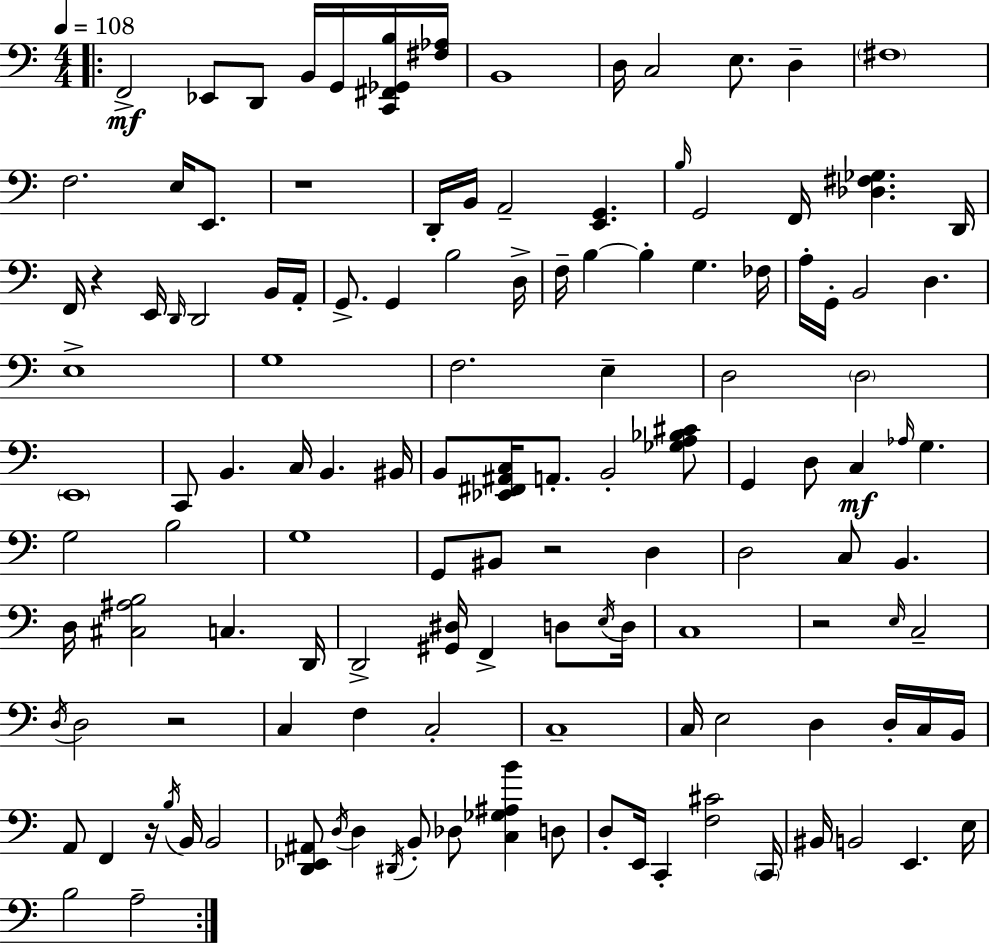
{
  \clef bass
  \numericTimeSignature
  \time 4/4
  \key a \minor
  \tempo 4 = 108
  \repeat volta 2 { \bar ".|:" f,2->\mf ees,8 d,8 b,16 g,16 <c, fis, ges, b>16 <fis aes>16 | b,1 | d16 c2 e8. d4-- | \parenthesize fis1 | \break f2. e16 e,8. | r1 | d,16-. b,16 a,2-- <e, g,>4. | \grace { b16 } g,2 f,16 <des fis ges>4. d,16 | \break f,16 r4 e,16 \grace { d,16 } d,2 b,16 a,16-. | g,8.-> g,4 b2 d16-> | f16-- b4~ b4-. g4. fes16 | a16-. g,16-. b,2 d4. | \break e1-> | g1 | f2. e4-- | d2 \parenthesize d2 | \break \parenthesize e,1 | c,8 b,4. c16 b,4. bis,16 | b,8 <ees, fis, ais, c>16 a,8.-. b,2-. <ges a bes cis'>8 | g,4 d8 c4\mf \grace { aes16 } g4. | \break g2 b2 | g1 | g,8 bis,8 r2 d4 | d2 c8 b,4. | \break d16 <cis ais b>2 c4. d,16 | d,2-> <gis, dis>16 f,4-> d8 \acciaccatura { e16 } d16 | c1 | r2 \grace { e16 } c2-- | \break \acciaccatura { d16 } d2 r2 | c4 f4 c2-. | c1-- | c16 e2 d4 d16-. c16 b,16 | \break a,8 f,4 r16 \acciaccatura { b16 } b,16 b,2 | <d, ees, ais,>8 \acciaccatura { d16 } d4 \acciaccatura { dis,16 } b,8-. des8 <c ges ais b'>4 d8 | d8-. e,16 c,4-. <f cis'>2 \parenthesize c,16 | bis,16 b,2 e,4. e16 | \break b2 a2-- | }
}